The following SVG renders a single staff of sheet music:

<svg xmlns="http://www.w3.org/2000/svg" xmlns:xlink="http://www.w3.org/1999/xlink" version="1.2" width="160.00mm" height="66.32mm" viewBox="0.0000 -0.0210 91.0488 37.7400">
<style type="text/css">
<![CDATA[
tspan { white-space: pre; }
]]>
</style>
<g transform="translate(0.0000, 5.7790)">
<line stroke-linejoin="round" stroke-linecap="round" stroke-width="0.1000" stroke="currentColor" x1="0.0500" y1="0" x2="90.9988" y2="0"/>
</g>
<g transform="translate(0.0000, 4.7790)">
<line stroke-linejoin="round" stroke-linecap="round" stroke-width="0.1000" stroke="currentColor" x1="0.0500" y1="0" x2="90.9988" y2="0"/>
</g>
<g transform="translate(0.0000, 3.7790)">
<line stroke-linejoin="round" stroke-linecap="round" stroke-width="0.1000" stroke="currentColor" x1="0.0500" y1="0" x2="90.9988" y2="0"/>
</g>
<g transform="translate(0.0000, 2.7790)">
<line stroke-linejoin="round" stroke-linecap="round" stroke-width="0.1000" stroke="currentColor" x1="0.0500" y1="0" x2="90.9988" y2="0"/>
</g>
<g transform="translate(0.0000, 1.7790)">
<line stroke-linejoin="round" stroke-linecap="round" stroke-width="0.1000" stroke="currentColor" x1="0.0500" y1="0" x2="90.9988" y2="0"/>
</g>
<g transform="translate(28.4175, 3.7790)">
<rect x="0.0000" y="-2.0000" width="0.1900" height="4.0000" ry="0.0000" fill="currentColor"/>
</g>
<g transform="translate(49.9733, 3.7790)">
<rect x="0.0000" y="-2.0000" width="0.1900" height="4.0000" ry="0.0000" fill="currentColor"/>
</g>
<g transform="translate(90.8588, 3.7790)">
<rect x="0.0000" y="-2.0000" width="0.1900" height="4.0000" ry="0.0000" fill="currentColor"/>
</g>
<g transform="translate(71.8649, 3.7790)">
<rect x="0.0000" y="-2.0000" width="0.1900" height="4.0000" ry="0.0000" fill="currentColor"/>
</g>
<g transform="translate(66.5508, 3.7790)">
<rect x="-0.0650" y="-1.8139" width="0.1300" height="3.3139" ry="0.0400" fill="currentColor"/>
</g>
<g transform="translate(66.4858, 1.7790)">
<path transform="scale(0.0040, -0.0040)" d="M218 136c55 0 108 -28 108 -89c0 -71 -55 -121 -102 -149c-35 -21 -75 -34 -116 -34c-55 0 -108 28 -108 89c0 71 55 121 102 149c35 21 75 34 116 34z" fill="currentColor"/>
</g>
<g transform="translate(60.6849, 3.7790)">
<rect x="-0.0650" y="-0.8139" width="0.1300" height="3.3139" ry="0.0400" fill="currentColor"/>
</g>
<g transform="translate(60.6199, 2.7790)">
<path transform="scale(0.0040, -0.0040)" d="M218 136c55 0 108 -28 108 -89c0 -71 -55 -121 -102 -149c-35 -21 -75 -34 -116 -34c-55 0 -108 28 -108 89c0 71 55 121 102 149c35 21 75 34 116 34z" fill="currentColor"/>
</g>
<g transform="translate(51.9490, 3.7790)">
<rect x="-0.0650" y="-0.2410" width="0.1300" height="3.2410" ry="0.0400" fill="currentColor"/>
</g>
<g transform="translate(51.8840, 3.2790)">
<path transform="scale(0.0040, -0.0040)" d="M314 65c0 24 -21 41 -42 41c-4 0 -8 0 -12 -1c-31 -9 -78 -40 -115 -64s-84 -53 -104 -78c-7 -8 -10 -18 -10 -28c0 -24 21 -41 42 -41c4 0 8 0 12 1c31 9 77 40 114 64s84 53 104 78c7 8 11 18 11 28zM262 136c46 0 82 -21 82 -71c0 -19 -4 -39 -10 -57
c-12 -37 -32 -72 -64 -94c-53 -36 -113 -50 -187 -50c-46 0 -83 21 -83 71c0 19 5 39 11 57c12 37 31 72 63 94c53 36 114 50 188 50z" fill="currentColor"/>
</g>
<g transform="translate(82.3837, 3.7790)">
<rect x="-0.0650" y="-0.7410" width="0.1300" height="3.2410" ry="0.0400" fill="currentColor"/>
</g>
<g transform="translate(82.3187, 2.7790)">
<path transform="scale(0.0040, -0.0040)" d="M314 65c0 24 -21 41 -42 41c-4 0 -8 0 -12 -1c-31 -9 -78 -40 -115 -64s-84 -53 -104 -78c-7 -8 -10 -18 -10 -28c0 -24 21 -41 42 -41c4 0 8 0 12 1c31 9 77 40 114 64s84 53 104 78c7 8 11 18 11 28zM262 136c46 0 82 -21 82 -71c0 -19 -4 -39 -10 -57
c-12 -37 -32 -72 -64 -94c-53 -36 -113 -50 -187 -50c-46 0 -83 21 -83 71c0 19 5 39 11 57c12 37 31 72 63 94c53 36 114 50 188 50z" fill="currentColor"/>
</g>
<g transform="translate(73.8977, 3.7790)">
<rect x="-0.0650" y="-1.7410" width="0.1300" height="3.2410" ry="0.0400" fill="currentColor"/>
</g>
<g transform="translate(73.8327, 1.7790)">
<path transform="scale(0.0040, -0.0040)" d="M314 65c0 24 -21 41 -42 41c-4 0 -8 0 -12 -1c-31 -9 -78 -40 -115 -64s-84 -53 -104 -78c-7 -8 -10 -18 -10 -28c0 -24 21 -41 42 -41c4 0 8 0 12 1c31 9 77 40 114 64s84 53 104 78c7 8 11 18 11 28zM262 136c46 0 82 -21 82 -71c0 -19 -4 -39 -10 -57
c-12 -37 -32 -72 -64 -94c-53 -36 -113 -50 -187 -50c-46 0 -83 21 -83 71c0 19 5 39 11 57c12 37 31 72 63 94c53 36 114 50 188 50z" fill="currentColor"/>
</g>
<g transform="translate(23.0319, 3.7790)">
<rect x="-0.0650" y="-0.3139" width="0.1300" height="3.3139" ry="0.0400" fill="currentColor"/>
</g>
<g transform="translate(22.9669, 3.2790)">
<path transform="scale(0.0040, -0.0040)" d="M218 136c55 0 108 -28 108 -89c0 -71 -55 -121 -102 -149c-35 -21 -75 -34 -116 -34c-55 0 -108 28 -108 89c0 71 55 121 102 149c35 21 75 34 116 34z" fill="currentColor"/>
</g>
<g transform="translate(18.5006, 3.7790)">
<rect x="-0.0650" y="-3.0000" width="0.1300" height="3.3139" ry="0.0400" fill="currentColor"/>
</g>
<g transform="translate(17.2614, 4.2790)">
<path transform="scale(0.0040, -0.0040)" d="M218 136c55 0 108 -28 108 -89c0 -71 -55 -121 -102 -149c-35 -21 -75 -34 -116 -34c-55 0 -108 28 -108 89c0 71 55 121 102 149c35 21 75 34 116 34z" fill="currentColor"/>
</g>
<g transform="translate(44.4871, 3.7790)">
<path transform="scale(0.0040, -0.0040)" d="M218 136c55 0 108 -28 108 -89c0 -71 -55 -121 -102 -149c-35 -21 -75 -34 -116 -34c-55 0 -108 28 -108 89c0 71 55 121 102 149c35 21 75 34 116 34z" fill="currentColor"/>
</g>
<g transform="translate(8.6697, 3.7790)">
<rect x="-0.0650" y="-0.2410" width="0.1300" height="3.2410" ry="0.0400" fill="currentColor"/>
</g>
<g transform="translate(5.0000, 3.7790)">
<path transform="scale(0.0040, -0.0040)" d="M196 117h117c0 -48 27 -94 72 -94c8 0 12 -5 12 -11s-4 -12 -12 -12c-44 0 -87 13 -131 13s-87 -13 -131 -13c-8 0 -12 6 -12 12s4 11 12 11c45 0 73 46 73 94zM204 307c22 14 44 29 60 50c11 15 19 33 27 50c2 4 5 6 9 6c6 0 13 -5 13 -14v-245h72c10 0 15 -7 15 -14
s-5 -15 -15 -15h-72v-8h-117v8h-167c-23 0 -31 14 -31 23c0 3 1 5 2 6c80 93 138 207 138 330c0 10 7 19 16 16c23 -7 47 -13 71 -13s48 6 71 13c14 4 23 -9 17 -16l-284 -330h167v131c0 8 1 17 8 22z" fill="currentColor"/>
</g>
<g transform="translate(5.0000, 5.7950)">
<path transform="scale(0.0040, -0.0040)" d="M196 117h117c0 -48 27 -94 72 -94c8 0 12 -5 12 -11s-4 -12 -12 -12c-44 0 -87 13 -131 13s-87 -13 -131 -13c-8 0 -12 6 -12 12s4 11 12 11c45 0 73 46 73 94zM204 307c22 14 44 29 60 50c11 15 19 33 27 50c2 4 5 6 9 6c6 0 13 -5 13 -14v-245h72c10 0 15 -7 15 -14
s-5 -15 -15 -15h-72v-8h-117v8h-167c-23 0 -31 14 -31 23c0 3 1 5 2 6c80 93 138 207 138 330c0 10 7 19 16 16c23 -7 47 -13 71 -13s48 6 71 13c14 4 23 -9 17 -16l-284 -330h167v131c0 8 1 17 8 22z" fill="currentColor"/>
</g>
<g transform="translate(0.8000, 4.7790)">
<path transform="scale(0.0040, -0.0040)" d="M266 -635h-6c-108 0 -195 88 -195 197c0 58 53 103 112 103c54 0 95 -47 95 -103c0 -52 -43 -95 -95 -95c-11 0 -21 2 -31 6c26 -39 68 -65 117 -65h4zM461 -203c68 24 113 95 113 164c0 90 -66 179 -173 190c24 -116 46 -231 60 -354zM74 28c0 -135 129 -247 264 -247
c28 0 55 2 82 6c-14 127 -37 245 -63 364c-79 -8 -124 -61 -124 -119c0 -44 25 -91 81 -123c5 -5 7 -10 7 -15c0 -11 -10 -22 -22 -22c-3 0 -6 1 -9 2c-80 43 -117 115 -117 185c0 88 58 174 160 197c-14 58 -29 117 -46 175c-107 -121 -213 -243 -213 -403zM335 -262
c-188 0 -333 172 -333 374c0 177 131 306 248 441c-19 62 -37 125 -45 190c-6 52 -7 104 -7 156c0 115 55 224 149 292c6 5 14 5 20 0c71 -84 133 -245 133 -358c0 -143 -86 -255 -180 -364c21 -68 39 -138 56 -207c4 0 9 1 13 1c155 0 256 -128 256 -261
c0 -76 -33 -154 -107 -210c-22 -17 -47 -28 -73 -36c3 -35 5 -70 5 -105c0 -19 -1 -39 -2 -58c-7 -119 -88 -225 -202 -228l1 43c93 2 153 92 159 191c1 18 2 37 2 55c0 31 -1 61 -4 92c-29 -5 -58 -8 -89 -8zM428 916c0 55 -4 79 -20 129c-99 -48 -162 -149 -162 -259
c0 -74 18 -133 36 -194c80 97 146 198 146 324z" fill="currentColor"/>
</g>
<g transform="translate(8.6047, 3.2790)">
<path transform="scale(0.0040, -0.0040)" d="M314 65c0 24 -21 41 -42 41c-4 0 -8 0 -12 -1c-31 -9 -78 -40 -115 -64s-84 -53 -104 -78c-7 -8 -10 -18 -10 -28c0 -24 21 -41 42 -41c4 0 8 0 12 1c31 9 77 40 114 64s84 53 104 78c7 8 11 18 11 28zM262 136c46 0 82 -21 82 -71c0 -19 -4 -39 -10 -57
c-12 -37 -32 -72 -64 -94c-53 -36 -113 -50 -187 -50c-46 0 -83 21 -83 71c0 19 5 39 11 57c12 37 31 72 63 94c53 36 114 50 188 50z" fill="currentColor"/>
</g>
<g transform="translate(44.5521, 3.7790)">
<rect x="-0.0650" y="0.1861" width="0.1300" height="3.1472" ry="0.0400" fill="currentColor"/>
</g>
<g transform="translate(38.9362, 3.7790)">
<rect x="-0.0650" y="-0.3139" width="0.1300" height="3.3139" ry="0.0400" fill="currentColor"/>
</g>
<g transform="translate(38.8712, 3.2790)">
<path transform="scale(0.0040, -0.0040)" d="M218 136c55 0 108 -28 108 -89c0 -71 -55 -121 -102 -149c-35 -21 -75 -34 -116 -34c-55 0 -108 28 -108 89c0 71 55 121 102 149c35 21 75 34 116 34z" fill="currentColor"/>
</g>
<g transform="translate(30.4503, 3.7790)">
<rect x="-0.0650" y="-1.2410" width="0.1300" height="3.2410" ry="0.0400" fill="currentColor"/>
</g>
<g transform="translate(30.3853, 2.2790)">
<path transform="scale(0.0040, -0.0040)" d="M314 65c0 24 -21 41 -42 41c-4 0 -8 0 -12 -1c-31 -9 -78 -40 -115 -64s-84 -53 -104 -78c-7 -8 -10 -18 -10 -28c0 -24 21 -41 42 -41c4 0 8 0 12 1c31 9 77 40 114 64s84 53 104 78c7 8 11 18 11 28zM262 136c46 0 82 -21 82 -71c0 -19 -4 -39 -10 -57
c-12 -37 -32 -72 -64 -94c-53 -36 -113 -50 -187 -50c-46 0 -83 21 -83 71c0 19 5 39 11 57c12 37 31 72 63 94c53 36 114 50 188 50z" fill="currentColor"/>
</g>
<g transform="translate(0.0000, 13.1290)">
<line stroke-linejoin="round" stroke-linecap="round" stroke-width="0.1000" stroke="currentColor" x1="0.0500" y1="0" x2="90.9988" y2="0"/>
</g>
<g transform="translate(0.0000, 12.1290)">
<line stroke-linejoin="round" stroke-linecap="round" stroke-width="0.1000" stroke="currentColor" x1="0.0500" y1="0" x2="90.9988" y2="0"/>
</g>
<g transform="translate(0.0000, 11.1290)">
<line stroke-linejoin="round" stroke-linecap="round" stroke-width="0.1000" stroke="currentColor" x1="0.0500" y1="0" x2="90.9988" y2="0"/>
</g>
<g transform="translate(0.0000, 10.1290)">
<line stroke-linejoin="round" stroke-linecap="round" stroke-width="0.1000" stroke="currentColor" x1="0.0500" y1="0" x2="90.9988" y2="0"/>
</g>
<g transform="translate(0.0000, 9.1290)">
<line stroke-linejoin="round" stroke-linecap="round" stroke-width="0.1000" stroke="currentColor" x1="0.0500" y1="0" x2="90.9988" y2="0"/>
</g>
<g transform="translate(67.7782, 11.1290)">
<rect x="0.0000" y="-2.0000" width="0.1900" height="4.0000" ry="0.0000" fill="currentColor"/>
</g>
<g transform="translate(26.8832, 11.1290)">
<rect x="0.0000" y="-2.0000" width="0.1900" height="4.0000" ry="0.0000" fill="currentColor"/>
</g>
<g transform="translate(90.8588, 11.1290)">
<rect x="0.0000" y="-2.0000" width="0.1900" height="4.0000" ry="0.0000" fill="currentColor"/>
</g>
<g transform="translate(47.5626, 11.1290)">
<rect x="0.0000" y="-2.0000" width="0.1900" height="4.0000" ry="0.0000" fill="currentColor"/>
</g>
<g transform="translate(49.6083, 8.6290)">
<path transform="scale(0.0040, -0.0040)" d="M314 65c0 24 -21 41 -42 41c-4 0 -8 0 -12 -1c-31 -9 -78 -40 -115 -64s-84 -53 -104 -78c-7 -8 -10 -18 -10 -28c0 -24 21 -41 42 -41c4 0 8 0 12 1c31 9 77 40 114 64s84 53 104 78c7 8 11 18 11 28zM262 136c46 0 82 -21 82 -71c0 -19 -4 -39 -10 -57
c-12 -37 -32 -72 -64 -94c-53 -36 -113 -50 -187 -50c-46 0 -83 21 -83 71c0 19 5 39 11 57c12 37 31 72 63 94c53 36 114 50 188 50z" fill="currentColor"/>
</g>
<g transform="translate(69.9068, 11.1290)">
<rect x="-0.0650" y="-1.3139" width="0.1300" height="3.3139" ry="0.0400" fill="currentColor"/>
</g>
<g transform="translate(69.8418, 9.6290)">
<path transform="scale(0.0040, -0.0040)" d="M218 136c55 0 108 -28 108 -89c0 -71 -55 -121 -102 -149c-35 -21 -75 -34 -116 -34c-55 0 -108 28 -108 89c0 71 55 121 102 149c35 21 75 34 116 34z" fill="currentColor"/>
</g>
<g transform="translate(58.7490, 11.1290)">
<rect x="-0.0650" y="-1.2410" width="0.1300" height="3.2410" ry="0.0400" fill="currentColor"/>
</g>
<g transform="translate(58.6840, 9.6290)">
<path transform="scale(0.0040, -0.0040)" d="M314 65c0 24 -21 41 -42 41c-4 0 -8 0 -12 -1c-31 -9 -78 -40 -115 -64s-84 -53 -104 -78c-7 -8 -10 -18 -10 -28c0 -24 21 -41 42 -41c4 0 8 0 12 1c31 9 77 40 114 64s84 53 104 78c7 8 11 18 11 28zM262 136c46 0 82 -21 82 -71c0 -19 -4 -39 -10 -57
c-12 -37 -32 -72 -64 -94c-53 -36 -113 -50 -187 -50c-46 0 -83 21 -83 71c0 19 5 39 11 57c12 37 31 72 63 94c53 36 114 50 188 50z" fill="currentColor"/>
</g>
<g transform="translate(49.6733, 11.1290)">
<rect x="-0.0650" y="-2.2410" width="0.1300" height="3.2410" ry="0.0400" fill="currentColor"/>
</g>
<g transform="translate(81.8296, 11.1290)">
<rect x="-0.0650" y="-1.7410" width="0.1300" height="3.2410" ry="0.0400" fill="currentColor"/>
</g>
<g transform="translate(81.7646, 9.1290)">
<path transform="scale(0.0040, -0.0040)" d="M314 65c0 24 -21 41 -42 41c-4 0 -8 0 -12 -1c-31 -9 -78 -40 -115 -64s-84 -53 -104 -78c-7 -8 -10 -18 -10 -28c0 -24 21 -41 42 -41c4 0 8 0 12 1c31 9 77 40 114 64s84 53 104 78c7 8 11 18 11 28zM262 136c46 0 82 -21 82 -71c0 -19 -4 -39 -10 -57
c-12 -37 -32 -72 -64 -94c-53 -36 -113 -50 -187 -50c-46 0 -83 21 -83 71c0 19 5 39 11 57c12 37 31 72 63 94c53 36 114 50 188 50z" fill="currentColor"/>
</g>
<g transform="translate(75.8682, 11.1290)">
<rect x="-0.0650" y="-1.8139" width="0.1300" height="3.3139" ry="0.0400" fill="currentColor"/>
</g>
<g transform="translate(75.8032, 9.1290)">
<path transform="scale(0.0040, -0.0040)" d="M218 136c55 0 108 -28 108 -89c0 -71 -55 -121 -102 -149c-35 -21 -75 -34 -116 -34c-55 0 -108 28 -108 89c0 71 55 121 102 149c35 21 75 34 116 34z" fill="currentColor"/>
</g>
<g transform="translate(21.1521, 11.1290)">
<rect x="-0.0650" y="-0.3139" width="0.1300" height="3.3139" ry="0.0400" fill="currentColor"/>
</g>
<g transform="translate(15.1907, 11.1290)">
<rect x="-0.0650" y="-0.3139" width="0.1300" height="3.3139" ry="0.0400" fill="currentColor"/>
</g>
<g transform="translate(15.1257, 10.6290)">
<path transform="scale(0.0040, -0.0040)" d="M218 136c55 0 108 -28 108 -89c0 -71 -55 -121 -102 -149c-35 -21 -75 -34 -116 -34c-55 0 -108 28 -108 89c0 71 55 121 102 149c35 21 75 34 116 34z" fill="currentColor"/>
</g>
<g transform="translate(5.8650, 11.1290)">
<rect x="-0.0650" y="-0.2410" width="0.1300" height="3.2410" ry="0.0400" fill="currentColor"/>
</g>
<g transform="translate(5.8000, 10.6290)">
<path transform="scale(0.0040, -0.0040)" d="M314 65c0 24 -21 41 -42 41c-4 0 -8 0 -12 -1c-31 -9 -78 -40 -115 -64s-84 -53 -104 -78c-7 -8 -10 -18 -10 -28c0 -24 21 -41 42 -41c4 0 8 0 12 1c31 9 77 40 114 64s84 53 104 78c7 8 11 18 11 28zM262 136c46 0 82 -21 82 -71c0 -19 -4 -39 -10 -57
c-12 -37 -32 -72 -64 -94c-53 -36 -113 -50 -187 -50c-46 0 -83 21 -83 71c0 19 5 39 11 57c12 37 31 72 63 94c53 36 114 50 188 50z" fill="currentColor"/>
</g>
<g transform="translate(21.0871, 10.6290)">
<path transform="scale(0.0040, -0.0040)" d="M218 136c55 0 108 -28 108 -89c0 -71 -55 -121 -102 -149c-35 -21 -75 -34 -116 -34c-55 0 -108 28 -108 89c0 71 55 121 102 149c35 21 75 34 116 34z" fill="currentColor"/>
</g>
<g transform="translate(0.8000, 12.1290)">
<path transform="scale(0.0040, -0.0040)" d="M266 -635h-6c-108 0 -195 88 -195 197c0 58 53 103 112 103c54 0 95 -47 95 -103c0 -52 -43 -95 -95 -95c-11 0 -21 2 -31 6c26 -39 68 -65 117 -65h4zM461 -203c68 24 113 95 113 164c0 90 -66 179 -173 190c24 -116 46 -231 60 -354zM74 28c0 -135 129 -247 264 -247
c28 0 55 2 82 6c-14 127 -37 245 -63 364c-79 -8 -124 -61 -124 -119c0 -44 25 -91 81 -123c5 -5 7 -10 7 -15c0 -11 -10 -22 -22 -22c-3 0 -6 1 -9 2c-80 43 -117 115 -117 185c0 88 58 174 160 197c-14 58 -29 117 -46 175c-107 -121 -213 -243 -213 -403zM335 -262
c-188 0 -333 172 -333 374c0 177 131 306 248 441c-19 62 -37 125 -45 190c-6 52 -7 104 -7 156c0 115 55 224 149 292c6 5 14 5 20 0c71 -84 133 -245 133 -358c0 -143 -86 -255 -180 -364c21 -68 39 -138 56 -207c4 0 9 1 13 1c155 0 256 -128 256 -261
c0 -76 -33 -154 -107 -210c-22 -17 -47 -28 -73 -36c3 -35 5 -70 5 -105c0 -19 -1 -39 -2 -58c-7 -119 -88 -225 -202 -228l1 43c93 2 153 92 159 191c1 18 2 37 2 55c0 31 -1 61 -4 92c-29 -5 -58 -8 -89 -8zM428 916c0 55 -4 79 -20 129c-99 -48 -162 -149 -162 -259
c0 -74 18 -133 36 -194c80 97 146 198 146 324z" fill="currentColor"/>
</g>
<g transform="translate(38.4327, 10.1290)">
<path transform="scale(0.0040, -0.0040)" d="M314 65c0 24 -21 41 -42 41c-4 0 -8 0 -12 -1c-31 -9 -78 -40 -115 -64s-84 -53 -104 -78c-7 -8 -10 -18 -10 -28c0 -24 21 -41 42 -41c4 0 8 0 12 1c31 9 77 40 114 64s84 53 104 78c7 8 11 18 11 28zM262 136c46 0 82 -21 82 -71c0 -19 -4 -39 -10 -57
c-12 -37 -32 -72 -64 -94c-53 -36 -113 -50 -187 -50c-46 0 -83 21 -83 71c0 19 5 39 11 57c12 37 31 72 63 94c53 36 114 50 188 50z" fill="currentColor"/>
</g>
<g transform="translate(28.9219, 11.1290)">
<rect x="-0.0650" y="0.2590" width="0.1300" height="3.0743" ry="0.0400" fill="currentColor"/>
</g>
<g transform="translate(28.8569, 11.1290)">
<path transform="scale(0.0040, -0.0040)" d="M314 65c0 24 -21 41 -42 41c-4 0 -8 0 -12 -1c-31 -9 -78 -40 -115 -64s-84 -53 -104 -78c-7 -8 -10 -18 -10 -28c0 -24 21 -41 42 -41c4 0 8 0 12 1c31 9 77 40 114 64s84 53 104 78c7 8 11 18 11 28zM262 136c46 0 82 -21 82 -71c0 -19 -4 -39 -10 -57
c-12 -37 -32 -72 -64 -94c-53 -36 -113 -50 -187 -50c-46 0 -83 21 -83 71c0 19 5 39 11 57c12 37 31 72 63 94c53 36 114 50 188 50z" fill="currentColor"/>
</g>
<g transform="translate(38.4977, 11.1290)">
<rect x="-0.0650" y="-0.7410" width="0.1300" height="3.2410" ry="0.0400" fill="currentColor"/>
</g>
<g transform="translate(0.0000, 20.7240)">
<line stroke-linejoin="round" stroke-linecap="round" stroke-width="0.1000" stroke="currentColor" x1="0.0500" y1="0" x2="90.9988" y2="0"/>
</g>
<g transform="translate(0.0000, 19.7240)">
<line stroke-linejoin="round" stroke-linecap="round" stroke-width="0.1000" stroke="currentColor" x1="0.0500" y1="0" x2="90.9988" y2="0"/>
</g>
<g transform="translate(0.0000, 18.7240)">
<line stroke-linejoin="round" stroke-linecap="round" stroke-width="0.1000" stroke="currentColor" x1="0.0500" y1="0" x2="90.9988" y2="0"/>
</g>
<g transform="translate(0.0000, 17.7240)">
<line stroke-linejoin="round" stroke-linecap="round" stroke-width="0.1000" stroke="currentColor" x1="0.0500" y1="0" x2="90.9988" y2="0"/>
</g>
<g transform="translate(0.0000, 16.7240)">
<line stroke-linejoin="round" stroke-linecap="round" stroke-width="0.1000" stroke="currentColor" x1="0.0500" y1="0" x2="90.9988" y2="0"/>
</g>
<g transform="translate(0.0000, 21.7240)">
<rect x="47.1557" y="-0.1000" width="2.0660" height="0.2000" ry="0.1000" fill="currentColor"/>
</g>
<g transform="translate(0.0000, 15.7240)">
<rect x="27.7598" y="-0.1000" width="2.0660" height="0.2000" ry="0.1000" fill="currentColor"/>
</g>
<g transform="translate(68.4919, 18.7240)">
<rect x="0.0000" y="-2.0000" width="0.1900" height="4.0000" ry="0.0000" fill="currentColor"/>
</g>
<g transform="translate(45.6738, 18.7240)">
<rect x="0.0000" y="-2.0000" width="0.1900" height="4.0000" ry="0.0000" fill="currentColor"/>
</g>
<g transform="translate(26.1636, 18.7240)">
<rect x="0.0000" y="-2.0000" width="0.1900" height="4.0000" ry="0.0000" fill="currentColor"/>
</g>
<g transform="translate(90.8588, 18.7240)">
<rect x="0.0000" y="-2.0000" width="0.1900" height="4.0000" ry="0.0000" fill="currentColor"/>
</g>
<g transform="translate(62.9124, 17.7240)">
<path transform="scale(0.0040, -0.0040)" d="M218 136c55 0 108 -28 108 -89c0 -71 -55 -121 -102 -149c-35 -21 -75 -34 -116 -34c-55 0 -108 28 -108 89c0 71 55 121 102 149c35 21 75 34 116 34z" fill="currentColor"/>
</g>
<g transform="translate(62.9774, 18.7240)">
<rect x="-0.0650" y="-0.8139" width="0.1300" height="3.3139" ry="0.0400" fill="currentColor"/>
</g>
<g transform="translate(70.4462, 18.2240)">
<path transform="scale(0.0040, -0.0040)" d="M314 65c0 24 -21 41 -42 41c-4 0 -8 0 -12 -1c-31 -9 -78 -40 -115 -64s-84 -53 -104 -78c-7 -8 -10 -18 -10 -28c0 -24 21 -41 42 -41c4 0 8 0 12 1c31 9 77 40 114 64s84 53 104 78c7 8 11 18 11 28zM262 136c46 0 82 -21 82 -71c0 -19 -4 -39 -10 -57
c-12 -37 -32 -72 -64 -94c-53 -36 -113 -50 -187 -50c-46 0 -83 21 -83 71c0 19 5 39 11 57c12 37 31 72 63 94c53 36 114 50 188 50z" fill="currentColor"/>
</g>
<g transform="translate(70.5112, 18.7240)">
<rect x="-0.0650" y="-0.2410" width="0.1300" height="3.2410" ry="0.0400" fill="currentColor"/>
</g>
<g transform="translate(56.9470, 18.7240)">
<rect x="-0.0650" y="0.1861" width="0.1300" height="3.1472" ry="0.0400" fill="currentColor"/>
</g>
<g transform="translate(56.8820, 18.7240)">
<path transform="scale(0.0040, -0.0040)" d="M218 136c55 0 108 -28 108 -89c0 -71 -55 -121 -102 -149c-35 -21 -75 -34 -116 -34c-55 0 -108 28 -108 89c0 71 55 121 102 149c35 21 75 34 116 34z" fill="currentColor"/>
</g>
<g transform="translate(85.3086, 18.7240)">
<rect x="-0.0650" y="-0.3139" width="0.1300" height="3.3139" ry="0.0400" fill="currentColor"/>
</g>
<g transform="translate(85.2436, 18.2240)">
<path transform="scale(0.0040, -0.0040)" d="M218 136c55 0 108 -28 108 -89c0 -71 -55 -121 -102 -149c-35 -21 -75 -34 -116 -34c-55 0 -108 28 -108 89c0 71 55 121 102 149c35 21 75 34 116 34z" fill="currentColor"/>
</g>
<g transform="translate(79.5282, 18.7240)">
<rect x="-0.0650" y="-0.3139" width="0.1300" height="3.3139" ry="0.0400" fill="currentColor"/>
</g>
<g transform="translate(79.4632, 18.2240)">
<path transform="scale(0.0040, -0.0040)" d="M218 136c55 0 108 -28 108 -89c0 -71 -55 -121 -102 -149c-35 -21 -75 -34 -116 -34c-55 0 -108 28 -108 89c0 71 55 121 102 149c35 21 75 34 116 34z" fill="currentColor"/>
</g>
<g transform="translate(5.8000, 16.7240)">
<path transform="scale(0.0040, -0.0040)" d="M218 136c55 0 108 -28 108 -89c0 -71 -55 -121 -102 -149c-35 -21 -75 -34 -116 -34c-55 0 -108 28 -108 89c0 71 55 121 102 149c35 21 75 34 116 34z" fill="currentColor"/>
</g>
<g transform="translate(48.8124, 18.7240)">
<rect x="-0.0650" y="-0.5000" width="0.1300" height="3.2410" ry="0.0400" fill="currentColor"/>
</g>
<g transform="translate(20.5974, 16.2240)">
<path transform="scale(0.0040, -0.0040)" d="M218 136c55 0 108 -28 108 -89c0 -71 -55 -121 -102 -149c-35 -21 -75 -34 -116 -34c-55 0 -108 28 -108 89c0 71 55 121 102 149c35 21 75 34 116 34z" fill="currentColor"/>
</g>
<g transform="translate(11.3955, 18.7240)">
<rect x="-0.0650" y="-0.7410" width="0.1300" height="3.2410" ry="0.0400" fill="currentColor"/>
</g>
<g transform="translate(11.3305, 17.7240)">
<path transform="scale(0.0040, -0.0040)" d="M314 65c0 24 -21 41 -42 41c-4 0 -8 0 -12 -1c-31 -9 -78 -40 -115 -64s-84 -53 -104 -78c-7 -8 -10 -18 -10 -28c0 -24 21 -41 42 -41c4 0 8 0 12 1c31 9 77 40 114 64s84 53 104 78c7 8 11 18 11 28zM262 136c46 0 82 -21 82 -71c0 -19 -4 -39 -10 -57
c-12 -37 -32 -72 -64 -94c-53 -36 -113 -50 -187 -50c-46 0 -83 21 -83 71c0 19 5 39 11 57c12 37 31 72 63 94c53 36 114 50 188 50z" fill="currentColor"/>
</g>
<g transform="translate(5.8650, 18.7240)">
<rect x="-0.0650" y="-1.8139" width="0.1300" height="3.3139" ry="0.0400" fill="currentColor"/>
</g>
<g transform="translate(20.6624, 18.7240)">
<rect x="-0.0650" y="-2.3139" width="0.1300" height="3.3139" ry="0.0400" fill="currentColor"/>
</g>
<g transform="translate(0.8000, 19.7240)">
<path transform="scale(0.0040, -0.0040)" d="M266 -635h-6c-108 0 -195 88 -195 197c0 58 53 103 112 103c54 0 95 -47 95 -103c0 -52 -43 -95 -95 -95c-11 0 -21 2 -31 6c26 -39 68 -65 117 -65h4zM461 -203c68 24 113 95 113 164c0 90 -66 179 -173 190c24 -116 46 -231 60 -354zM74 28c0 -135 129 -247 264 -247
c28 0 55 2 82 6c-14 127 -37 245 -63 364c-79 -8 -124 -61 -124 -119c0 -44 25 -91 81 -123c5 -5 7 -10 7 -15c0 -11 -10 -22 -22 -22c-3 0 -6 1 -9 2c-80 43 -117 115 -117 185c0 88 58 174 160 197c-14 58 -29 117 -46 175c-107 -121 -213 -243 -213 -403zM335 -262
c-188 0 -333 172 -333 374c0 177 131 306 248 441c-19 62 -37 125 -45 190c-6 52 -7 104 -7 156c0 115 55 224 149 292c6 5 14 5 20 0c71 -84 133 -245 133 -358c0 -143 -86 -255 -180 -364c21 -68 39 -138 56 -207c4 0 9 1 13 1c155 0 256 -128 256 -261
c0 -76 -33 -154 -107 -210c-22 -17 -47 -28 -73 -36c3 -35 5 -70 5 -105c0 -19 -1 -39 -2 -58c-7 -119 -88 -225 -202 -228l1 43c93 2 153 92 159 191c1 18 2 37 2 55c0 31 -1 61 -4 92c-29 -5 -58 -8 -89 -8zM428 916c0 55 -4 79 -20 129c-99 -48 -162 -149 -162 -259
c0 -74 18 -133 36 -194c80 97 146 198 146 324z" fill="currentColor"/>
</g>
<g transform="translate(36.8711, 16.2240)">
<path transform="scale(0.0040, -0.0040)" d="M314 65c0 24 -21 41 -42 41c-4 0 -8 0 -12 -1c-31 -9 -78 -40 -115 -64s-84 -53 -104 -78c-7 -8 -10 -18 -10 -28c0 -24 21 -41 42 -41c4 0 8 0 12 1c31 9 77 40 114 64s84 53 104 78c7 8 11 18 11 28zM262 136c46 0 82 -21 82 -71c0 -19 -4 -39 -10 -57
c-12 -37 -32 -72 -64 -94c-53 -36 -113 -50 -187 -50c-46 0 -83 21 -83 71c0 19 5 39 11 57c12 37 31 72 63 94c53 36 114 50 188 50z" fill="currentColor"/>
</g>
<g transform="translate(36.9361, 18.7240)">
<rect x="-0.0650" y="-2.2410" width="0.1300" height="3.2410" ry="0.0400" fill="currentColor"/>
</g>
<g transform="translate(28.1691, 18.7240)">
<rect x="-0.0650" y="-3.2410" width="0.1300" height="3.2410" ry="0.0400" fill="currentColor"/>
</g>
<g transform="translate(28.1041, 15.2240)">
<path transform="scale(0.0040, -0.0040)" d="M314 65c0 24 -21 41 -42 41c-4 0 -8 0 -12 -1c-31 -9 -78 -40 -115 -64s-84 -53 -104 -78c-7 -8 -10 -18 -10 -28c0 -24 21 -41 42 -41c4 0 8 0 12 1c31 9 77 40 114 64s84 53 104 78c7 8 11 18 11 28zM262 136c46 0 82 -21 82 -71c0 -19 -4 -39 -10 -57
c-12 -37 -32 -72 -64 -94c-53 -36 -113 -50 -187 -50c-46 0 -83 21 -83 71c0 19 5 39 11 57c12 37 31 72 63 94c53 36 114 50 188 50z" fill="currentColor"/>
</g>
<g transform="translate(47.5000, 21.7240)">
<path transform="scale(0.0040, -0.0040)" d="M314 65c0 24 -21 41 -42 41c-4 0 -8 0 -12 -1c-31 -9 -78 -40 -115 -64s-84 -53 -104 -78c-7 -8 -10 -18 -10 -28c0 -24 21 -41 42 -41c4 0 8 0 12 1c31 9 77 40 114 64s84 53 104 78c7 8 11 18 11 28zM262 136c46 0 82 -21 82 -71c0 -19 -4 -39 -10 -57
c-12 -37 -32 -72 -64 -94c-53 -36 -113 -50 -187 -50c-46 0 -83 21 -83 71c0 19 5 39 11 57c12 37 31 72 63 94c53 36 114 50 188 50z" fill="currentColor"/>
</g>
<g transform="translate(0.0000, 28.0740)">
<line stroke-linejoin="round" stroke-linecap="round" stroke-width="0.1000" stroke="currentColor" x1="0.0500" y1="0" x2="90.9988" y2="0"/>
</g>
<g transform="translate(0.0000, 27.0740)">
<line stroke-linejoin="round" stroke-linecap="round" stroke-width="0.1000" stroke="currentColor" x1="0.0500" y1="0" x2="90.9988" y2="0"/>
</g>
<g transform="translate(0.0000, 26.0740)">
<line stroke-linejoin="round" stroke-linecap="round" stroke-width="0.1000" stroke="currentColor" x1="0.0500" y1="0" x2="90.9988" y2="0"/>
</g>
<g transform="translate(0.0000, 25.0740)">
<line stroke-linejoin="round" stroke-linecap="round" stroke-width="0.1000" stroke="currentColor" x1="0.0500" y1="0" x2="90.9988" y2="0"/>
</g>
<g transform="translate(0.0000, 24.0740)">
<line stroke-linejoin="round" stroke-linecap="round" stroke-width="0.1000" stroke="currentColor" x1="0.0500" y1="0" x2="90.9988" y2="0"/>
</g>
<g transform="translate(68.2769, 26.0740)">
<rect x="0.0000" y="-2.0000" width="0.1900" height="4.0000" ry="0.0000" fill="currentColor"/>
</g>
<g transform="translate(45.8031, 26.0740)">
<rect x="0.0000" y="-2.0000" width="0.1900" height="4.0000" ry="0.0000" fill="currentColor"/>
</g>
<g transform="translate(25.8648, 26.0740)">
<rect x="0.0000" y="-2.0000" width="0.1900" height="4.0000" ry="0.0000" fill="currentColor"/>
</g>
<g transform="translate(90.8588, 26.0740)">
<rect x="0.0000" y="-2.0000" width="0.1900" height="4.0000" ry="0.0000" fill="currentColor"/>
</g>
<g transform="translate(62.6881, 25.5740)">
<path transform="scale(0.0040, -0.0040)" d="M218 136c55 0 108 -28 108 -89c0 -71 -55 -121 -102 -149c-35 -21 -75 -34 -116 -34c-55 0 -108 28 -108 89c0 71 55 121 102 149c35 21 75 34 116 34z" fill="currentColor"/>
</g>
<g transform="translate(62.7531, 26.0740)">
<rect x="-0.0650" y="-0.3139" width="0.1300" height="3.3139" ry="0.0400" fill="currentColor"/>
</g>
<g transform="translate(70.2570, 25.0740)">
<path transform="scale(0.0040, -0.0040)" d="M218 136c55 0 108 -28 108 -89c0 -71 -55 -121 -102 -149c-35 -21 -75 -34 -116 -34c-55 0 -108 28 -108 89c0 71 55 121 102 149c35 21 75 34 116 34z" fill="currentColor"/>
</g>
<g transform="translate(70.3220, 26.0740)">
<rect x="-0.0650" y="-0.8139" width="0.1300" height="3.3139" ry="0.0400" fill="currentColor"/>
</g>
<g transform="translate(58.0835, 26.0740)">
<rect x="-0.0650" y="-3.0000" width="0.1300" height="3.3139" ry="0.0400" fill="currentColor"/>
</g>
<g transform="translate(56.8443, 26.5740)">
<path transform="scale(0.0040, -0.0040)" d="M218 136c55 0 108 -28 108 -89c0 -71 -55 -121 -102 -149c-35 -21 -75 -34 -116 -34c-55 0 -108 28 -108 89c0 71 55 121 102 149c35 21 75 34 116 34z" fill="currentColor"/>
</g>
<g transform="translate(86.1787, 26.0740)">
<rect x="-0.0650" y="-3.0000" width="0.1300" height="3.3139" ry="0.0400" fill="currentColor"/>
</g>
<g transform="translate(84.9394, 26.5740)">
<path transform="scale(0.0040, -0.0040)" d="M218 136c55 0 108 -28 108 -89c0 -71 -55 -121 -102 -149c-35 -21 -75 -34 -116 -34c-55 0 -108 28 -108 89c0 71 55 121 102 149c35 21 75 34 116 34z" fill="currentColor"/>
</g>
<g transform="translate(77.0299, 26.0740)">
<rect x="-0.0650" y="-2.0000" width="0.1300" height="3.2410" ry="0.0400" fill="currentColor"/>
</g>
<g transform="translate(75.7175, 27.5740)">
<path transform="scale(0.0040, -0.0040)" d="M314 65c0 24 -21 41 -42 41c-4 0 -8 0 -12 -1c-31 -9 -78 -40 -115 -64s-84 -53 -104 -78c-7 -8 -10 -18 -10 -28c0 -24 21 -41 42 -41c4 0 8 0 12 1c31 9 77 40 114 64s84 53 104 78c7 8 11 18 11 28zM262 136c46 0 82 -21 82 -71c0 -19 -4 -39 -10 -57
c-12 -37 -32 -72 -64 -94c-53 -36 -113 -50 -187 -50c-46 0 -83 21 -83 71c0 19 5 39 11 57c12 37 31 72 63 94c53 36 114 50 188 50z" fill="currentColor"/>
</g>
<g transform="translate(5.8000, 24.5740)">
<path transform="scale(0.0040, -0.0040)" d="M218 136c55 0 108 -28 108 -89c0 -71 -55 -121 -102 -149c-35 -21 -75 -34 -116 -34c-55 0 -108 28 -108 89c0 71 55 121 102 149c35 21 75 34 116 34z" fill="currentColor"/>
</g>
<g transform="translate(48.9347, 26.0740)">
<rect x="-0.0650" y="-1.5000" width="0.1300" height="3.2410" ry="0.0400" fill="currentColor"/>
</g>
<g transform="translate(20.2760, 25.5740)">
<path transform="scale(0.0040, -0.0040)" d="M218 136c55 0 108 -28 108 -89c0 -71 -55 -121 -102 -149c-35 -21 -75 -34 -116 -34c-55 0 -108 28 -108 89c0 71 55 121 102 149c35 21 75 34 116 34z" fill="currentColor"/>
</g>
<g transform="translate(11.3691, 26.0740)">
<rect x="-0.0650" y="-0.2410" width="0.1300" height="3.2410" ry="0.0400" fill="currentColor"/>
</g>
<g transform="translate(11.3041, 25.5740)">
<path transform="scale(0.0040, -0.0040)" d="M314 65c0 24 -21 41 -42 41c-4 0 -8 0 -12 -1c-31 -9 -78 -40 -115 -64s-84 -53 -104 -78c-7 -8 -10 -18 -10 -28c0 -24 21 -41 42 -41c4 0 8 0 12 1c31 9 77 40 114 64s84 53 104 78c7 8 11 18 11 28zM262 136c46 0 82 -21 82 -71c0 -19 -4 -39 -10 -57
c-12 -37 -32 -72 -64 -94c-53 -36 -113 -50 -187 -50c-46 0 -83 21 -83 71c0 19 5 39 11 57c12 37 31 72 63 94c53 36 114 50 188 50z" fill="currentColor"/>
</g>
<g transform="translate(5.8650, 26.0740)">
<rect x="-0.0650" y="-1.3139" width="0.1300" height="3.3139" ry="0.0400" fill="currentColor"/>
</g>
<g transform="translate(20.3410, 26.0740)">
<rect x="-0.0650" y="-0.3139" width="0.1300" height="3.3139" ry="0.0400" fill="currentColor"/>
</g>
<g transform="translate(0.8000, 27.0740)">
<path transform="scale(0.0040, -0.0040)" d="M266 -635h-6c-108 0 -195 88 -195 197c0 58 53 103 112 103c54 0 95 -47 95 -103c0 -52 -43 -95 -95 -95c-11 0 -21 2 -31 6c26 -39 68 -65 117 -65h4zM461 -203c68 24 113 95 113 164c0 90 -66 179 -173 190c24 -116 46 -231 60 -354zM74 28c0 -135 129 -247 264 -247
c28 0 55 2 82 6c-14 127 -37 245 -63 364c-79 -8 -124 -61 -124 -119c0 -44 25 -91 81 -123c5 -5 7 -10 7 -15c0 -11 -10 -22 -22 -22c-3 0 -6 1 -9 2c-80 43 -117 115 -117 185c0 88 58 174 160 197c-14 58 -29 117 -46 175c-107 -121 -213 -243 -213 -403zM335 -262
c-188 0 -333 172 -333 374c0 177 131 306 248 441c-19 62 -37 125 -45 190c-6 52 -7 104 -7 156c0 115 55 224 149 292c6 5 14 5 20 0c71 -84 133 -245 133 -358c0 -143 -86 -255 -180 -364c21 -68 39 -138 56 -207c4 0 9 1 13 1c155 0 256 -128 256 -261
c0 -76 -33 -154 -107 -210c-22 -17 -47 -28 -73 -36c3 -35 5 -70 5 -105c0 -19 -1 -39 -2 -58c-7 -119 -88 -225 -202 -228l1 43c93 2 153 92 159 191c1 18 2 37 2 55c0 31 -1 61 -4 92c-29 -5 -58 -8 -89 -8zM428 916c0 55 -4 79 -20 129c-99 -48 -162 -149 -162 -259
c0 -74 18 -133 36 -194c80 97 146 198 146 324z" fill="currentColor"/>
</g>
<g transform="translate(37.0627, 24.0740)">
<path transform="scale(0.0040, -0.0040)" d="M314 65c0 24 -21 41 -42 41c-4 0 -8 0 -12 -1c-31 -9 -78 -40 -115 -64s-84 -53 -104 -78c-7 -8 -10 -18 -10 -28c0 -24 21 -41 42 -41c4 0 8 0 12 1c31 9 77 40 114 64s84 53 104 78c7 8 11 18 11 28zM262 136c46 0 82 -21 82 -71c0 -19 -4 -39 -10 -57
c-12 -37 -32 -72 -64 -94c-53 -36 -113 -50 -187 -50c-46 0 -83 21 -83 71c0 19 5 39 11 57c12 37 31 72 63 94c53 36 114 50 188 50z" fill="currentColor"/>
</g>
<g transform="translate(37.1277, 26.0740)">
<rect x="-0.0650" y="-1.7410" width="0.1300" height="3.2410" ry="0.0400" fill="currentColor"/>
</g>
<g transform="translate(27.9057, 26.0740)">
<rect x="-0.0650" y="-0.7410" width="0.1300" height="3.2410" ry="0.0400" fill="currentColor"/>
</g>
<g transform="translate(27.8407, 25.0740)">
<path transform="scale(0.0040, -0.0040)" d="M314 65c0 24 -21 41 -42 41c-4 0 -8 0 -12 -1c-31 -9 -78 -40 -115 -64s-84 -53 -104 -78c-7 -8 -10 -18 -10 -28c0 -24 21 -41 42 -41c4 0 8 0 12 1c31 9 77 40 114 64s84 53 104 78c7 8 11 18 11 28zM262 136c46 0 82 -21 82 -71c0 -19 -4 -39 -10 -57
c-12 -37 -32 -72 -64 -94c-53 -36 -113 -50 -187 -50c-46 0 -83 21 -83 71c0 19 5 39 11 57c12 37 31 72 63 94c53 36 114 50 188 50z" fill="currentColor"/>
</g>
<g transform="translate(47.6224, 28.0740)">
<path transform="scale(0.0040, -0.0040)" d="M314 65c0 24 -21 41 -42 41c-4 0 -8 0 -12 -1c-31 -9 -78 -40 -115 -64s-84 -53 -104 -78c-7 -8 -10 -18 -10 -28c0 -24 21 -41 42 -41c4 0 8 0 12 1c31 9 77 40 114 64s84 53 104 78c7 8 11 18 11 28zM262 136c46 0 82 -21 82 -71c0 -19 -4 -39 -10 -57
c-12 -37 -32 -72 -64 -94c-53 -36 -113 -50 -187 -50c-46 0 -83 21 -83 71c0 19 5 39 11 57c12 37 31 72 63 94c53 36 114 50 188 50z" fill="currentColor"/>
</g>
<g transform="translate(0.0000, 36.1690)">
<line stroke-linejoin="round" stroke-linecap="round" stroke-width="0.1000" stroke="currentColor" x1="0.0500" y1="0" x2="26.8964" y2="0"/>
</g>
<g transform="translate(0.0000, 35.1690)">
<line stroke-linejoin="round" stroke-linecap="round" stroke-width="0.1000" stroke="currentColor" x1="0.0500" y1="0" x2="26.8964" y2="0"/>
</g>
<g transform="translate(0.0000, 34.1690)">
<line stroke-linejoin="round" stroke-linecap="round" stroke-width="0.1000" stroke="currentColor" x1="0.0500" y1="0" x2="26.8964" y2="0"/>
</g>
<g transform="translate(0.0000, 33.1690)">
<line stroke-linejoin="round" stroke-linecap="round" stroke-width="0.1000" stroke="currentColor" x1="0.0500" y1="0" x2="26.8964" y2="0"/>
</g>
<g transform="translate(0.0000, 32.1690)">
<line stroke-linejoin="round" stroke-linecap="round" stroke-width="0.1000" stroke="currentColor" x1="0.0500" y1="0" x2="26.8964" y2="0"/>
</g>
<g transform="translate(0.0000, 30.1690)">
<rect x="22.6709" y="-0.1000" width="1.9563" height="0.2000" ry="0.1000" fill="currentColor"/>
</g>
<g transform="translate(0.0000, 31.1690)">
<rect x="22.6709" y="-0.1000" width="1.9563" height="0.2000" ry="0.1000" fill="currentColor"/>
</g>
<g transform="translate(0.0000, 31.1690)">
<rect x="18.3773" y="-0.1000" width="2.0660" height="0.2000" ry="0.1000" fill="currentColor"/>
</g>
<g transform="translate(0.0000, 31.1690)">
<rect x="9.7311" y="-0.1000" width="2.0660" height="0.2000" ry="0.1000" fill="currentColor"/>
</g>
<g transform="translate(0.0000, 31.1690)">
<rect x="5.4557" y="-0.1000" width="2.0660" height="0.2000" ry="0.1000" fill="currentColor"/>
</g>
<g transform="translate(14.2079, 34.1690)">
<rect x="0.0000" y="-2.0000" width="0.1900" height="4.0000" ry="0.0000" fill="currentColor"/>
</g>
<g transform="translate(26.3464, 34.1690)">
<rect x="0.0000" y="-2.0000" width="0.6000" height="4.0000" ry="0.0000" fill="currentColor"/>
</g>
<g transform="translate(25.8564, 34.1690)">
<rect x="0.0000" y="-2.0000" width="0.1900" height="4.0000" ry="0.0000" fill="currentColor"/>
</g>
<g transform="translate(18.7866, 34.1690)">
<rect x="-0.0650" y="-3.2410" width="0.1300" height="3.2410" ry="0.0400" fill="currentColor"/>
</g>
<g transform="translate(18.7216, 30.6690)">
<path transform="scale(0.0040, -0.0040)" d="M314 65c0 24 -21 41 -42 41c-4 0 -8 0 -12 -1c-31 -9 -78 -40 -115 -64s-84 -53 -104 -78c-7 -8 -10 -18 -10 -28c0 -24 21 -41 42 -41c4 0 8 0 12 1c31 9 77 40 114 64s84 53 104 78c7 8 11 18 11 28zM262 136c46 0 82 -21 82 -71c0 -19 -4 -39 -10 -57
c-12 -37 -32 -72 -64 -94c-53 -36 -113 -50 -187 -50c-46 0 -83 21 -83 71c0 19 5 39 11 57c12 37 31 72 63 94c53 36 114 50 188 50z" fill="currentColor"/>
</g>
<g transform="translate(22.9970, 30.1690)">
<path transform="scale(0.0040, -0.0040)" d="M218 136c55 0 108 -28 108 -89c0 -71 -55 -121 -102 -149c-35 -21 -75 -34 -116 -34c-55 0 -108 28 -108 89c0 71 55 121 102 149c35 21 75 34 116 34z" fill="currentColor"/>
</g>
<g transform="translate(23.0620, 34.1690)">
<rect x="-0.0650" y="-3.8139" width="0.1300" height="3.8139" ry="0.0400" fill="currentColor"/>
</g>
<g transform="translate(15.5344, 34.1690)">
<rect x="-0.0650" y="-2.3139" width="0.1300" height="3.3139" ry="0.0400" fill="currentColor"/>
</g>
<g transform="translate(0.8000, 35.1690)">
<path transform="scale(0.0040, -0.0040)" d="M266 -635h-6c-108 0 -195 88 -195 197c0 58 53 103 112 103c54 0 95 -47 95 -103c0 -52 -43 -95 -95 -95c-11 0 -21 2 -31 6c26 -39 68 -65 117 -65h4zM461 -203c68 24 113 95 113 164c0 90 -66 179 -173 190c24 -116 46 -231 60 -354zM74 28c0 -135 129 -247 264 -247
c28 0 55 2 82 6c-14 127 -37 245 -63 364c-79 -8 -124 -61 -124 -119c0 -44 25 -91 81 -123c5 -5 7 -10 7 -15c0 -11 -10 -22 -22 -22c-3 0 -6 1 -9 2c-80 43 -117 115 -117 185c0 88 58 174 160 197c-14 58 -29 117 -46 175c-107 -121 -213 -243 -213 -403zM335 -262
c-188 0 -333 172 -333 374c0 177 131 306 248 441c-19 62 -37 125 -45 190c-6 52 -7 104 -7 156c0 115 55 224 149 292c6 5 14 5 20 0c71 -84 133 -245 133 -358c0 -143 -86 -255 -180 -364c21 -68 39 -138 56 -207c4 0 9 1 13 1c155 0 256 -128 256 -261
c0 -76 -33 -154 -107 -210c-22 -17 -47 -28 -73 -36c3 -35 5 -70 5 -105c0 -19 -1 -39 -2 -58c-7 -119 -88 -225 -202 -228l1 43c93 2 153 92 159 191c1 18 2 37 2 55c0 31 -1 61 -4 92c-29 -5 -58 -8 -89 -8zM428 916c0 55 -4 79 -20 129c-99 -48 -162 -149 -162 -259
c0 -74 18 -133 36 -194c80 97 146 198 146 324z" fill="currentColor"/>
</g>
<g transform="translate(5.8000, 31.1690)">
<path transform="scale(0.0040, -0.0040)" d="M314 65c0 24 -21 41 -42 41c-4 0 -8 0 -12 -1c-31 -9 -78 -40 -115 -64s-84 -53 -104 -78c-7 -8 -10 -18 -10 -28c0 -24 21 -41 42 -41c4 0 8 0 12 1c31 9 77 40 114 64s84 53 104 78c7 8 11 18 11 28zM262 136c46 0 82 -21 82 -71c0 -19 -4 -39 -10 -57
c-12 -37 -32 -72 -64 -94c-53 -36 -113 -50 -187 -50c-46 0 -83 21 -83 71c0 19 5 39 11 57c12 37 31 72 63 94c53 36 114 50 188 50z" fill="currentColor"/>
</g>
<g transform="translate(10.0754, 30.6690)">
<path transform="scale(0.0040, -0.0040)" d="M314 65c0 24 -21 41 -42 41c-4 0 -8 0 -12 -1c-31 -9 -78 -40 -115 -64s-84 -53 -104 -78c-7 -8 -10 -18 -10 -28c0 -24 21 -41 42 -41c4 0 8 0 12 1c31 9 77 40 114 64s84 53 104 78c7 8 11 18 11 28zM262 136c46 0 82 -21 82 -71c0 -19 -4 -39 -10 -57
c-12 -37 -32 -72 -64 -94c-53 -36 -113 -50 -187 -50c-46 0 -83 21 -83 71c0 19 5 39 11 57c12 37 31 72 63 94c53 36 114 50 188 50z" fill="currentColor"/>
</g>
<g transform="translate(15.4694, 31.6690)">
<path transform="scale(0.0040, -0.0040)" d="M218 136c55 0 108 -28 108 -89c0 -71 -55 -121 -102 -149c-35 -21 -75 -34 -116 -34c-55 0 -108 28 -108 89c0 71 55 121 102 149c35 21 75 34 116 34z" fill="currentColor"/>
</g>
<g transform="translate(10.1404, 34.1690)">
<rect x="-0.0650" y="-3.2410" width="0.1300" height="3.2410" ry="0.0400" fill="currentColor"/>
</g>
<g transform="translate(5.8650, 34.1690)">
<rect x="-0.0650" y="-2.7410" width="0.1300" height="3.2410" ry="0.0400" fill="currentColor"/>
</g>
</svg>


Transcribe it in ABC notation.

X:1
T:
M:4/4
L:1/8
K:C
c4 A2 c2 | e4 c2 B2 | c4 d2 f2 | f4 d4 |
c4 c2 c2 | B4 d4 | g4 e4 | e2 f2 f4 |
f2 d4 g2 | b4 g4 | C4 B2 d2 | c4 c2 c2 |
e2 c4 c2 | d4 f4 | E4 A2 c2 | d2 F4 A2 |
a4 b4 | g2 b4 c'2 |]